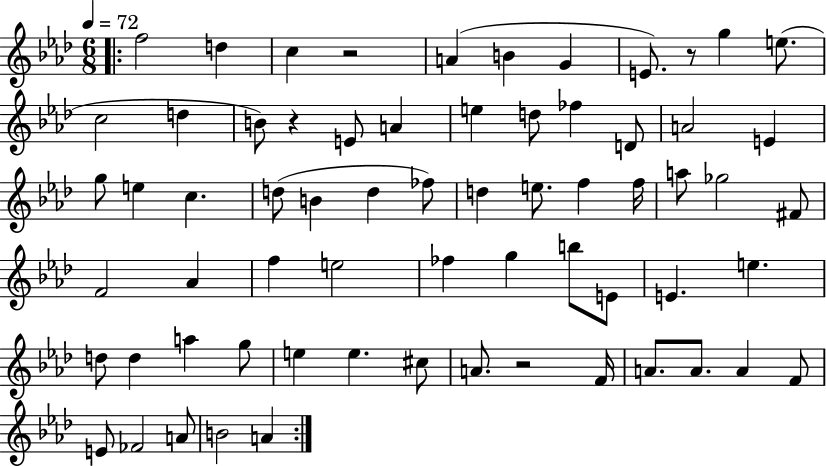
X:1
T:
M:6/8
L:1/8
Q:1/4=72
K:Ab
|: f4 =d2 | c2 z4 | (=A2 =B2 G2 | =E3/2) z g2 (=e3/2 |
c4 =d2 | =B) z2 =E =A2 | =e2 =d _f2 =D | =A4 =E2 |
g =e2 c3 | (=d =B2 =d2 _f) | =d2 =e3/2 f2 f/2 | =a _g4 ^F |
F4 A2 | f2 =e4 | _f2 g2 =b =E | =E3 =e3 |
=d =d2 =a2 g | =e2 =e3 ^c | =A3/2 z4 F/2 | =A3/2 =A3/2 =A2 F |
=E _F4 =A | =B4 =A2 :|